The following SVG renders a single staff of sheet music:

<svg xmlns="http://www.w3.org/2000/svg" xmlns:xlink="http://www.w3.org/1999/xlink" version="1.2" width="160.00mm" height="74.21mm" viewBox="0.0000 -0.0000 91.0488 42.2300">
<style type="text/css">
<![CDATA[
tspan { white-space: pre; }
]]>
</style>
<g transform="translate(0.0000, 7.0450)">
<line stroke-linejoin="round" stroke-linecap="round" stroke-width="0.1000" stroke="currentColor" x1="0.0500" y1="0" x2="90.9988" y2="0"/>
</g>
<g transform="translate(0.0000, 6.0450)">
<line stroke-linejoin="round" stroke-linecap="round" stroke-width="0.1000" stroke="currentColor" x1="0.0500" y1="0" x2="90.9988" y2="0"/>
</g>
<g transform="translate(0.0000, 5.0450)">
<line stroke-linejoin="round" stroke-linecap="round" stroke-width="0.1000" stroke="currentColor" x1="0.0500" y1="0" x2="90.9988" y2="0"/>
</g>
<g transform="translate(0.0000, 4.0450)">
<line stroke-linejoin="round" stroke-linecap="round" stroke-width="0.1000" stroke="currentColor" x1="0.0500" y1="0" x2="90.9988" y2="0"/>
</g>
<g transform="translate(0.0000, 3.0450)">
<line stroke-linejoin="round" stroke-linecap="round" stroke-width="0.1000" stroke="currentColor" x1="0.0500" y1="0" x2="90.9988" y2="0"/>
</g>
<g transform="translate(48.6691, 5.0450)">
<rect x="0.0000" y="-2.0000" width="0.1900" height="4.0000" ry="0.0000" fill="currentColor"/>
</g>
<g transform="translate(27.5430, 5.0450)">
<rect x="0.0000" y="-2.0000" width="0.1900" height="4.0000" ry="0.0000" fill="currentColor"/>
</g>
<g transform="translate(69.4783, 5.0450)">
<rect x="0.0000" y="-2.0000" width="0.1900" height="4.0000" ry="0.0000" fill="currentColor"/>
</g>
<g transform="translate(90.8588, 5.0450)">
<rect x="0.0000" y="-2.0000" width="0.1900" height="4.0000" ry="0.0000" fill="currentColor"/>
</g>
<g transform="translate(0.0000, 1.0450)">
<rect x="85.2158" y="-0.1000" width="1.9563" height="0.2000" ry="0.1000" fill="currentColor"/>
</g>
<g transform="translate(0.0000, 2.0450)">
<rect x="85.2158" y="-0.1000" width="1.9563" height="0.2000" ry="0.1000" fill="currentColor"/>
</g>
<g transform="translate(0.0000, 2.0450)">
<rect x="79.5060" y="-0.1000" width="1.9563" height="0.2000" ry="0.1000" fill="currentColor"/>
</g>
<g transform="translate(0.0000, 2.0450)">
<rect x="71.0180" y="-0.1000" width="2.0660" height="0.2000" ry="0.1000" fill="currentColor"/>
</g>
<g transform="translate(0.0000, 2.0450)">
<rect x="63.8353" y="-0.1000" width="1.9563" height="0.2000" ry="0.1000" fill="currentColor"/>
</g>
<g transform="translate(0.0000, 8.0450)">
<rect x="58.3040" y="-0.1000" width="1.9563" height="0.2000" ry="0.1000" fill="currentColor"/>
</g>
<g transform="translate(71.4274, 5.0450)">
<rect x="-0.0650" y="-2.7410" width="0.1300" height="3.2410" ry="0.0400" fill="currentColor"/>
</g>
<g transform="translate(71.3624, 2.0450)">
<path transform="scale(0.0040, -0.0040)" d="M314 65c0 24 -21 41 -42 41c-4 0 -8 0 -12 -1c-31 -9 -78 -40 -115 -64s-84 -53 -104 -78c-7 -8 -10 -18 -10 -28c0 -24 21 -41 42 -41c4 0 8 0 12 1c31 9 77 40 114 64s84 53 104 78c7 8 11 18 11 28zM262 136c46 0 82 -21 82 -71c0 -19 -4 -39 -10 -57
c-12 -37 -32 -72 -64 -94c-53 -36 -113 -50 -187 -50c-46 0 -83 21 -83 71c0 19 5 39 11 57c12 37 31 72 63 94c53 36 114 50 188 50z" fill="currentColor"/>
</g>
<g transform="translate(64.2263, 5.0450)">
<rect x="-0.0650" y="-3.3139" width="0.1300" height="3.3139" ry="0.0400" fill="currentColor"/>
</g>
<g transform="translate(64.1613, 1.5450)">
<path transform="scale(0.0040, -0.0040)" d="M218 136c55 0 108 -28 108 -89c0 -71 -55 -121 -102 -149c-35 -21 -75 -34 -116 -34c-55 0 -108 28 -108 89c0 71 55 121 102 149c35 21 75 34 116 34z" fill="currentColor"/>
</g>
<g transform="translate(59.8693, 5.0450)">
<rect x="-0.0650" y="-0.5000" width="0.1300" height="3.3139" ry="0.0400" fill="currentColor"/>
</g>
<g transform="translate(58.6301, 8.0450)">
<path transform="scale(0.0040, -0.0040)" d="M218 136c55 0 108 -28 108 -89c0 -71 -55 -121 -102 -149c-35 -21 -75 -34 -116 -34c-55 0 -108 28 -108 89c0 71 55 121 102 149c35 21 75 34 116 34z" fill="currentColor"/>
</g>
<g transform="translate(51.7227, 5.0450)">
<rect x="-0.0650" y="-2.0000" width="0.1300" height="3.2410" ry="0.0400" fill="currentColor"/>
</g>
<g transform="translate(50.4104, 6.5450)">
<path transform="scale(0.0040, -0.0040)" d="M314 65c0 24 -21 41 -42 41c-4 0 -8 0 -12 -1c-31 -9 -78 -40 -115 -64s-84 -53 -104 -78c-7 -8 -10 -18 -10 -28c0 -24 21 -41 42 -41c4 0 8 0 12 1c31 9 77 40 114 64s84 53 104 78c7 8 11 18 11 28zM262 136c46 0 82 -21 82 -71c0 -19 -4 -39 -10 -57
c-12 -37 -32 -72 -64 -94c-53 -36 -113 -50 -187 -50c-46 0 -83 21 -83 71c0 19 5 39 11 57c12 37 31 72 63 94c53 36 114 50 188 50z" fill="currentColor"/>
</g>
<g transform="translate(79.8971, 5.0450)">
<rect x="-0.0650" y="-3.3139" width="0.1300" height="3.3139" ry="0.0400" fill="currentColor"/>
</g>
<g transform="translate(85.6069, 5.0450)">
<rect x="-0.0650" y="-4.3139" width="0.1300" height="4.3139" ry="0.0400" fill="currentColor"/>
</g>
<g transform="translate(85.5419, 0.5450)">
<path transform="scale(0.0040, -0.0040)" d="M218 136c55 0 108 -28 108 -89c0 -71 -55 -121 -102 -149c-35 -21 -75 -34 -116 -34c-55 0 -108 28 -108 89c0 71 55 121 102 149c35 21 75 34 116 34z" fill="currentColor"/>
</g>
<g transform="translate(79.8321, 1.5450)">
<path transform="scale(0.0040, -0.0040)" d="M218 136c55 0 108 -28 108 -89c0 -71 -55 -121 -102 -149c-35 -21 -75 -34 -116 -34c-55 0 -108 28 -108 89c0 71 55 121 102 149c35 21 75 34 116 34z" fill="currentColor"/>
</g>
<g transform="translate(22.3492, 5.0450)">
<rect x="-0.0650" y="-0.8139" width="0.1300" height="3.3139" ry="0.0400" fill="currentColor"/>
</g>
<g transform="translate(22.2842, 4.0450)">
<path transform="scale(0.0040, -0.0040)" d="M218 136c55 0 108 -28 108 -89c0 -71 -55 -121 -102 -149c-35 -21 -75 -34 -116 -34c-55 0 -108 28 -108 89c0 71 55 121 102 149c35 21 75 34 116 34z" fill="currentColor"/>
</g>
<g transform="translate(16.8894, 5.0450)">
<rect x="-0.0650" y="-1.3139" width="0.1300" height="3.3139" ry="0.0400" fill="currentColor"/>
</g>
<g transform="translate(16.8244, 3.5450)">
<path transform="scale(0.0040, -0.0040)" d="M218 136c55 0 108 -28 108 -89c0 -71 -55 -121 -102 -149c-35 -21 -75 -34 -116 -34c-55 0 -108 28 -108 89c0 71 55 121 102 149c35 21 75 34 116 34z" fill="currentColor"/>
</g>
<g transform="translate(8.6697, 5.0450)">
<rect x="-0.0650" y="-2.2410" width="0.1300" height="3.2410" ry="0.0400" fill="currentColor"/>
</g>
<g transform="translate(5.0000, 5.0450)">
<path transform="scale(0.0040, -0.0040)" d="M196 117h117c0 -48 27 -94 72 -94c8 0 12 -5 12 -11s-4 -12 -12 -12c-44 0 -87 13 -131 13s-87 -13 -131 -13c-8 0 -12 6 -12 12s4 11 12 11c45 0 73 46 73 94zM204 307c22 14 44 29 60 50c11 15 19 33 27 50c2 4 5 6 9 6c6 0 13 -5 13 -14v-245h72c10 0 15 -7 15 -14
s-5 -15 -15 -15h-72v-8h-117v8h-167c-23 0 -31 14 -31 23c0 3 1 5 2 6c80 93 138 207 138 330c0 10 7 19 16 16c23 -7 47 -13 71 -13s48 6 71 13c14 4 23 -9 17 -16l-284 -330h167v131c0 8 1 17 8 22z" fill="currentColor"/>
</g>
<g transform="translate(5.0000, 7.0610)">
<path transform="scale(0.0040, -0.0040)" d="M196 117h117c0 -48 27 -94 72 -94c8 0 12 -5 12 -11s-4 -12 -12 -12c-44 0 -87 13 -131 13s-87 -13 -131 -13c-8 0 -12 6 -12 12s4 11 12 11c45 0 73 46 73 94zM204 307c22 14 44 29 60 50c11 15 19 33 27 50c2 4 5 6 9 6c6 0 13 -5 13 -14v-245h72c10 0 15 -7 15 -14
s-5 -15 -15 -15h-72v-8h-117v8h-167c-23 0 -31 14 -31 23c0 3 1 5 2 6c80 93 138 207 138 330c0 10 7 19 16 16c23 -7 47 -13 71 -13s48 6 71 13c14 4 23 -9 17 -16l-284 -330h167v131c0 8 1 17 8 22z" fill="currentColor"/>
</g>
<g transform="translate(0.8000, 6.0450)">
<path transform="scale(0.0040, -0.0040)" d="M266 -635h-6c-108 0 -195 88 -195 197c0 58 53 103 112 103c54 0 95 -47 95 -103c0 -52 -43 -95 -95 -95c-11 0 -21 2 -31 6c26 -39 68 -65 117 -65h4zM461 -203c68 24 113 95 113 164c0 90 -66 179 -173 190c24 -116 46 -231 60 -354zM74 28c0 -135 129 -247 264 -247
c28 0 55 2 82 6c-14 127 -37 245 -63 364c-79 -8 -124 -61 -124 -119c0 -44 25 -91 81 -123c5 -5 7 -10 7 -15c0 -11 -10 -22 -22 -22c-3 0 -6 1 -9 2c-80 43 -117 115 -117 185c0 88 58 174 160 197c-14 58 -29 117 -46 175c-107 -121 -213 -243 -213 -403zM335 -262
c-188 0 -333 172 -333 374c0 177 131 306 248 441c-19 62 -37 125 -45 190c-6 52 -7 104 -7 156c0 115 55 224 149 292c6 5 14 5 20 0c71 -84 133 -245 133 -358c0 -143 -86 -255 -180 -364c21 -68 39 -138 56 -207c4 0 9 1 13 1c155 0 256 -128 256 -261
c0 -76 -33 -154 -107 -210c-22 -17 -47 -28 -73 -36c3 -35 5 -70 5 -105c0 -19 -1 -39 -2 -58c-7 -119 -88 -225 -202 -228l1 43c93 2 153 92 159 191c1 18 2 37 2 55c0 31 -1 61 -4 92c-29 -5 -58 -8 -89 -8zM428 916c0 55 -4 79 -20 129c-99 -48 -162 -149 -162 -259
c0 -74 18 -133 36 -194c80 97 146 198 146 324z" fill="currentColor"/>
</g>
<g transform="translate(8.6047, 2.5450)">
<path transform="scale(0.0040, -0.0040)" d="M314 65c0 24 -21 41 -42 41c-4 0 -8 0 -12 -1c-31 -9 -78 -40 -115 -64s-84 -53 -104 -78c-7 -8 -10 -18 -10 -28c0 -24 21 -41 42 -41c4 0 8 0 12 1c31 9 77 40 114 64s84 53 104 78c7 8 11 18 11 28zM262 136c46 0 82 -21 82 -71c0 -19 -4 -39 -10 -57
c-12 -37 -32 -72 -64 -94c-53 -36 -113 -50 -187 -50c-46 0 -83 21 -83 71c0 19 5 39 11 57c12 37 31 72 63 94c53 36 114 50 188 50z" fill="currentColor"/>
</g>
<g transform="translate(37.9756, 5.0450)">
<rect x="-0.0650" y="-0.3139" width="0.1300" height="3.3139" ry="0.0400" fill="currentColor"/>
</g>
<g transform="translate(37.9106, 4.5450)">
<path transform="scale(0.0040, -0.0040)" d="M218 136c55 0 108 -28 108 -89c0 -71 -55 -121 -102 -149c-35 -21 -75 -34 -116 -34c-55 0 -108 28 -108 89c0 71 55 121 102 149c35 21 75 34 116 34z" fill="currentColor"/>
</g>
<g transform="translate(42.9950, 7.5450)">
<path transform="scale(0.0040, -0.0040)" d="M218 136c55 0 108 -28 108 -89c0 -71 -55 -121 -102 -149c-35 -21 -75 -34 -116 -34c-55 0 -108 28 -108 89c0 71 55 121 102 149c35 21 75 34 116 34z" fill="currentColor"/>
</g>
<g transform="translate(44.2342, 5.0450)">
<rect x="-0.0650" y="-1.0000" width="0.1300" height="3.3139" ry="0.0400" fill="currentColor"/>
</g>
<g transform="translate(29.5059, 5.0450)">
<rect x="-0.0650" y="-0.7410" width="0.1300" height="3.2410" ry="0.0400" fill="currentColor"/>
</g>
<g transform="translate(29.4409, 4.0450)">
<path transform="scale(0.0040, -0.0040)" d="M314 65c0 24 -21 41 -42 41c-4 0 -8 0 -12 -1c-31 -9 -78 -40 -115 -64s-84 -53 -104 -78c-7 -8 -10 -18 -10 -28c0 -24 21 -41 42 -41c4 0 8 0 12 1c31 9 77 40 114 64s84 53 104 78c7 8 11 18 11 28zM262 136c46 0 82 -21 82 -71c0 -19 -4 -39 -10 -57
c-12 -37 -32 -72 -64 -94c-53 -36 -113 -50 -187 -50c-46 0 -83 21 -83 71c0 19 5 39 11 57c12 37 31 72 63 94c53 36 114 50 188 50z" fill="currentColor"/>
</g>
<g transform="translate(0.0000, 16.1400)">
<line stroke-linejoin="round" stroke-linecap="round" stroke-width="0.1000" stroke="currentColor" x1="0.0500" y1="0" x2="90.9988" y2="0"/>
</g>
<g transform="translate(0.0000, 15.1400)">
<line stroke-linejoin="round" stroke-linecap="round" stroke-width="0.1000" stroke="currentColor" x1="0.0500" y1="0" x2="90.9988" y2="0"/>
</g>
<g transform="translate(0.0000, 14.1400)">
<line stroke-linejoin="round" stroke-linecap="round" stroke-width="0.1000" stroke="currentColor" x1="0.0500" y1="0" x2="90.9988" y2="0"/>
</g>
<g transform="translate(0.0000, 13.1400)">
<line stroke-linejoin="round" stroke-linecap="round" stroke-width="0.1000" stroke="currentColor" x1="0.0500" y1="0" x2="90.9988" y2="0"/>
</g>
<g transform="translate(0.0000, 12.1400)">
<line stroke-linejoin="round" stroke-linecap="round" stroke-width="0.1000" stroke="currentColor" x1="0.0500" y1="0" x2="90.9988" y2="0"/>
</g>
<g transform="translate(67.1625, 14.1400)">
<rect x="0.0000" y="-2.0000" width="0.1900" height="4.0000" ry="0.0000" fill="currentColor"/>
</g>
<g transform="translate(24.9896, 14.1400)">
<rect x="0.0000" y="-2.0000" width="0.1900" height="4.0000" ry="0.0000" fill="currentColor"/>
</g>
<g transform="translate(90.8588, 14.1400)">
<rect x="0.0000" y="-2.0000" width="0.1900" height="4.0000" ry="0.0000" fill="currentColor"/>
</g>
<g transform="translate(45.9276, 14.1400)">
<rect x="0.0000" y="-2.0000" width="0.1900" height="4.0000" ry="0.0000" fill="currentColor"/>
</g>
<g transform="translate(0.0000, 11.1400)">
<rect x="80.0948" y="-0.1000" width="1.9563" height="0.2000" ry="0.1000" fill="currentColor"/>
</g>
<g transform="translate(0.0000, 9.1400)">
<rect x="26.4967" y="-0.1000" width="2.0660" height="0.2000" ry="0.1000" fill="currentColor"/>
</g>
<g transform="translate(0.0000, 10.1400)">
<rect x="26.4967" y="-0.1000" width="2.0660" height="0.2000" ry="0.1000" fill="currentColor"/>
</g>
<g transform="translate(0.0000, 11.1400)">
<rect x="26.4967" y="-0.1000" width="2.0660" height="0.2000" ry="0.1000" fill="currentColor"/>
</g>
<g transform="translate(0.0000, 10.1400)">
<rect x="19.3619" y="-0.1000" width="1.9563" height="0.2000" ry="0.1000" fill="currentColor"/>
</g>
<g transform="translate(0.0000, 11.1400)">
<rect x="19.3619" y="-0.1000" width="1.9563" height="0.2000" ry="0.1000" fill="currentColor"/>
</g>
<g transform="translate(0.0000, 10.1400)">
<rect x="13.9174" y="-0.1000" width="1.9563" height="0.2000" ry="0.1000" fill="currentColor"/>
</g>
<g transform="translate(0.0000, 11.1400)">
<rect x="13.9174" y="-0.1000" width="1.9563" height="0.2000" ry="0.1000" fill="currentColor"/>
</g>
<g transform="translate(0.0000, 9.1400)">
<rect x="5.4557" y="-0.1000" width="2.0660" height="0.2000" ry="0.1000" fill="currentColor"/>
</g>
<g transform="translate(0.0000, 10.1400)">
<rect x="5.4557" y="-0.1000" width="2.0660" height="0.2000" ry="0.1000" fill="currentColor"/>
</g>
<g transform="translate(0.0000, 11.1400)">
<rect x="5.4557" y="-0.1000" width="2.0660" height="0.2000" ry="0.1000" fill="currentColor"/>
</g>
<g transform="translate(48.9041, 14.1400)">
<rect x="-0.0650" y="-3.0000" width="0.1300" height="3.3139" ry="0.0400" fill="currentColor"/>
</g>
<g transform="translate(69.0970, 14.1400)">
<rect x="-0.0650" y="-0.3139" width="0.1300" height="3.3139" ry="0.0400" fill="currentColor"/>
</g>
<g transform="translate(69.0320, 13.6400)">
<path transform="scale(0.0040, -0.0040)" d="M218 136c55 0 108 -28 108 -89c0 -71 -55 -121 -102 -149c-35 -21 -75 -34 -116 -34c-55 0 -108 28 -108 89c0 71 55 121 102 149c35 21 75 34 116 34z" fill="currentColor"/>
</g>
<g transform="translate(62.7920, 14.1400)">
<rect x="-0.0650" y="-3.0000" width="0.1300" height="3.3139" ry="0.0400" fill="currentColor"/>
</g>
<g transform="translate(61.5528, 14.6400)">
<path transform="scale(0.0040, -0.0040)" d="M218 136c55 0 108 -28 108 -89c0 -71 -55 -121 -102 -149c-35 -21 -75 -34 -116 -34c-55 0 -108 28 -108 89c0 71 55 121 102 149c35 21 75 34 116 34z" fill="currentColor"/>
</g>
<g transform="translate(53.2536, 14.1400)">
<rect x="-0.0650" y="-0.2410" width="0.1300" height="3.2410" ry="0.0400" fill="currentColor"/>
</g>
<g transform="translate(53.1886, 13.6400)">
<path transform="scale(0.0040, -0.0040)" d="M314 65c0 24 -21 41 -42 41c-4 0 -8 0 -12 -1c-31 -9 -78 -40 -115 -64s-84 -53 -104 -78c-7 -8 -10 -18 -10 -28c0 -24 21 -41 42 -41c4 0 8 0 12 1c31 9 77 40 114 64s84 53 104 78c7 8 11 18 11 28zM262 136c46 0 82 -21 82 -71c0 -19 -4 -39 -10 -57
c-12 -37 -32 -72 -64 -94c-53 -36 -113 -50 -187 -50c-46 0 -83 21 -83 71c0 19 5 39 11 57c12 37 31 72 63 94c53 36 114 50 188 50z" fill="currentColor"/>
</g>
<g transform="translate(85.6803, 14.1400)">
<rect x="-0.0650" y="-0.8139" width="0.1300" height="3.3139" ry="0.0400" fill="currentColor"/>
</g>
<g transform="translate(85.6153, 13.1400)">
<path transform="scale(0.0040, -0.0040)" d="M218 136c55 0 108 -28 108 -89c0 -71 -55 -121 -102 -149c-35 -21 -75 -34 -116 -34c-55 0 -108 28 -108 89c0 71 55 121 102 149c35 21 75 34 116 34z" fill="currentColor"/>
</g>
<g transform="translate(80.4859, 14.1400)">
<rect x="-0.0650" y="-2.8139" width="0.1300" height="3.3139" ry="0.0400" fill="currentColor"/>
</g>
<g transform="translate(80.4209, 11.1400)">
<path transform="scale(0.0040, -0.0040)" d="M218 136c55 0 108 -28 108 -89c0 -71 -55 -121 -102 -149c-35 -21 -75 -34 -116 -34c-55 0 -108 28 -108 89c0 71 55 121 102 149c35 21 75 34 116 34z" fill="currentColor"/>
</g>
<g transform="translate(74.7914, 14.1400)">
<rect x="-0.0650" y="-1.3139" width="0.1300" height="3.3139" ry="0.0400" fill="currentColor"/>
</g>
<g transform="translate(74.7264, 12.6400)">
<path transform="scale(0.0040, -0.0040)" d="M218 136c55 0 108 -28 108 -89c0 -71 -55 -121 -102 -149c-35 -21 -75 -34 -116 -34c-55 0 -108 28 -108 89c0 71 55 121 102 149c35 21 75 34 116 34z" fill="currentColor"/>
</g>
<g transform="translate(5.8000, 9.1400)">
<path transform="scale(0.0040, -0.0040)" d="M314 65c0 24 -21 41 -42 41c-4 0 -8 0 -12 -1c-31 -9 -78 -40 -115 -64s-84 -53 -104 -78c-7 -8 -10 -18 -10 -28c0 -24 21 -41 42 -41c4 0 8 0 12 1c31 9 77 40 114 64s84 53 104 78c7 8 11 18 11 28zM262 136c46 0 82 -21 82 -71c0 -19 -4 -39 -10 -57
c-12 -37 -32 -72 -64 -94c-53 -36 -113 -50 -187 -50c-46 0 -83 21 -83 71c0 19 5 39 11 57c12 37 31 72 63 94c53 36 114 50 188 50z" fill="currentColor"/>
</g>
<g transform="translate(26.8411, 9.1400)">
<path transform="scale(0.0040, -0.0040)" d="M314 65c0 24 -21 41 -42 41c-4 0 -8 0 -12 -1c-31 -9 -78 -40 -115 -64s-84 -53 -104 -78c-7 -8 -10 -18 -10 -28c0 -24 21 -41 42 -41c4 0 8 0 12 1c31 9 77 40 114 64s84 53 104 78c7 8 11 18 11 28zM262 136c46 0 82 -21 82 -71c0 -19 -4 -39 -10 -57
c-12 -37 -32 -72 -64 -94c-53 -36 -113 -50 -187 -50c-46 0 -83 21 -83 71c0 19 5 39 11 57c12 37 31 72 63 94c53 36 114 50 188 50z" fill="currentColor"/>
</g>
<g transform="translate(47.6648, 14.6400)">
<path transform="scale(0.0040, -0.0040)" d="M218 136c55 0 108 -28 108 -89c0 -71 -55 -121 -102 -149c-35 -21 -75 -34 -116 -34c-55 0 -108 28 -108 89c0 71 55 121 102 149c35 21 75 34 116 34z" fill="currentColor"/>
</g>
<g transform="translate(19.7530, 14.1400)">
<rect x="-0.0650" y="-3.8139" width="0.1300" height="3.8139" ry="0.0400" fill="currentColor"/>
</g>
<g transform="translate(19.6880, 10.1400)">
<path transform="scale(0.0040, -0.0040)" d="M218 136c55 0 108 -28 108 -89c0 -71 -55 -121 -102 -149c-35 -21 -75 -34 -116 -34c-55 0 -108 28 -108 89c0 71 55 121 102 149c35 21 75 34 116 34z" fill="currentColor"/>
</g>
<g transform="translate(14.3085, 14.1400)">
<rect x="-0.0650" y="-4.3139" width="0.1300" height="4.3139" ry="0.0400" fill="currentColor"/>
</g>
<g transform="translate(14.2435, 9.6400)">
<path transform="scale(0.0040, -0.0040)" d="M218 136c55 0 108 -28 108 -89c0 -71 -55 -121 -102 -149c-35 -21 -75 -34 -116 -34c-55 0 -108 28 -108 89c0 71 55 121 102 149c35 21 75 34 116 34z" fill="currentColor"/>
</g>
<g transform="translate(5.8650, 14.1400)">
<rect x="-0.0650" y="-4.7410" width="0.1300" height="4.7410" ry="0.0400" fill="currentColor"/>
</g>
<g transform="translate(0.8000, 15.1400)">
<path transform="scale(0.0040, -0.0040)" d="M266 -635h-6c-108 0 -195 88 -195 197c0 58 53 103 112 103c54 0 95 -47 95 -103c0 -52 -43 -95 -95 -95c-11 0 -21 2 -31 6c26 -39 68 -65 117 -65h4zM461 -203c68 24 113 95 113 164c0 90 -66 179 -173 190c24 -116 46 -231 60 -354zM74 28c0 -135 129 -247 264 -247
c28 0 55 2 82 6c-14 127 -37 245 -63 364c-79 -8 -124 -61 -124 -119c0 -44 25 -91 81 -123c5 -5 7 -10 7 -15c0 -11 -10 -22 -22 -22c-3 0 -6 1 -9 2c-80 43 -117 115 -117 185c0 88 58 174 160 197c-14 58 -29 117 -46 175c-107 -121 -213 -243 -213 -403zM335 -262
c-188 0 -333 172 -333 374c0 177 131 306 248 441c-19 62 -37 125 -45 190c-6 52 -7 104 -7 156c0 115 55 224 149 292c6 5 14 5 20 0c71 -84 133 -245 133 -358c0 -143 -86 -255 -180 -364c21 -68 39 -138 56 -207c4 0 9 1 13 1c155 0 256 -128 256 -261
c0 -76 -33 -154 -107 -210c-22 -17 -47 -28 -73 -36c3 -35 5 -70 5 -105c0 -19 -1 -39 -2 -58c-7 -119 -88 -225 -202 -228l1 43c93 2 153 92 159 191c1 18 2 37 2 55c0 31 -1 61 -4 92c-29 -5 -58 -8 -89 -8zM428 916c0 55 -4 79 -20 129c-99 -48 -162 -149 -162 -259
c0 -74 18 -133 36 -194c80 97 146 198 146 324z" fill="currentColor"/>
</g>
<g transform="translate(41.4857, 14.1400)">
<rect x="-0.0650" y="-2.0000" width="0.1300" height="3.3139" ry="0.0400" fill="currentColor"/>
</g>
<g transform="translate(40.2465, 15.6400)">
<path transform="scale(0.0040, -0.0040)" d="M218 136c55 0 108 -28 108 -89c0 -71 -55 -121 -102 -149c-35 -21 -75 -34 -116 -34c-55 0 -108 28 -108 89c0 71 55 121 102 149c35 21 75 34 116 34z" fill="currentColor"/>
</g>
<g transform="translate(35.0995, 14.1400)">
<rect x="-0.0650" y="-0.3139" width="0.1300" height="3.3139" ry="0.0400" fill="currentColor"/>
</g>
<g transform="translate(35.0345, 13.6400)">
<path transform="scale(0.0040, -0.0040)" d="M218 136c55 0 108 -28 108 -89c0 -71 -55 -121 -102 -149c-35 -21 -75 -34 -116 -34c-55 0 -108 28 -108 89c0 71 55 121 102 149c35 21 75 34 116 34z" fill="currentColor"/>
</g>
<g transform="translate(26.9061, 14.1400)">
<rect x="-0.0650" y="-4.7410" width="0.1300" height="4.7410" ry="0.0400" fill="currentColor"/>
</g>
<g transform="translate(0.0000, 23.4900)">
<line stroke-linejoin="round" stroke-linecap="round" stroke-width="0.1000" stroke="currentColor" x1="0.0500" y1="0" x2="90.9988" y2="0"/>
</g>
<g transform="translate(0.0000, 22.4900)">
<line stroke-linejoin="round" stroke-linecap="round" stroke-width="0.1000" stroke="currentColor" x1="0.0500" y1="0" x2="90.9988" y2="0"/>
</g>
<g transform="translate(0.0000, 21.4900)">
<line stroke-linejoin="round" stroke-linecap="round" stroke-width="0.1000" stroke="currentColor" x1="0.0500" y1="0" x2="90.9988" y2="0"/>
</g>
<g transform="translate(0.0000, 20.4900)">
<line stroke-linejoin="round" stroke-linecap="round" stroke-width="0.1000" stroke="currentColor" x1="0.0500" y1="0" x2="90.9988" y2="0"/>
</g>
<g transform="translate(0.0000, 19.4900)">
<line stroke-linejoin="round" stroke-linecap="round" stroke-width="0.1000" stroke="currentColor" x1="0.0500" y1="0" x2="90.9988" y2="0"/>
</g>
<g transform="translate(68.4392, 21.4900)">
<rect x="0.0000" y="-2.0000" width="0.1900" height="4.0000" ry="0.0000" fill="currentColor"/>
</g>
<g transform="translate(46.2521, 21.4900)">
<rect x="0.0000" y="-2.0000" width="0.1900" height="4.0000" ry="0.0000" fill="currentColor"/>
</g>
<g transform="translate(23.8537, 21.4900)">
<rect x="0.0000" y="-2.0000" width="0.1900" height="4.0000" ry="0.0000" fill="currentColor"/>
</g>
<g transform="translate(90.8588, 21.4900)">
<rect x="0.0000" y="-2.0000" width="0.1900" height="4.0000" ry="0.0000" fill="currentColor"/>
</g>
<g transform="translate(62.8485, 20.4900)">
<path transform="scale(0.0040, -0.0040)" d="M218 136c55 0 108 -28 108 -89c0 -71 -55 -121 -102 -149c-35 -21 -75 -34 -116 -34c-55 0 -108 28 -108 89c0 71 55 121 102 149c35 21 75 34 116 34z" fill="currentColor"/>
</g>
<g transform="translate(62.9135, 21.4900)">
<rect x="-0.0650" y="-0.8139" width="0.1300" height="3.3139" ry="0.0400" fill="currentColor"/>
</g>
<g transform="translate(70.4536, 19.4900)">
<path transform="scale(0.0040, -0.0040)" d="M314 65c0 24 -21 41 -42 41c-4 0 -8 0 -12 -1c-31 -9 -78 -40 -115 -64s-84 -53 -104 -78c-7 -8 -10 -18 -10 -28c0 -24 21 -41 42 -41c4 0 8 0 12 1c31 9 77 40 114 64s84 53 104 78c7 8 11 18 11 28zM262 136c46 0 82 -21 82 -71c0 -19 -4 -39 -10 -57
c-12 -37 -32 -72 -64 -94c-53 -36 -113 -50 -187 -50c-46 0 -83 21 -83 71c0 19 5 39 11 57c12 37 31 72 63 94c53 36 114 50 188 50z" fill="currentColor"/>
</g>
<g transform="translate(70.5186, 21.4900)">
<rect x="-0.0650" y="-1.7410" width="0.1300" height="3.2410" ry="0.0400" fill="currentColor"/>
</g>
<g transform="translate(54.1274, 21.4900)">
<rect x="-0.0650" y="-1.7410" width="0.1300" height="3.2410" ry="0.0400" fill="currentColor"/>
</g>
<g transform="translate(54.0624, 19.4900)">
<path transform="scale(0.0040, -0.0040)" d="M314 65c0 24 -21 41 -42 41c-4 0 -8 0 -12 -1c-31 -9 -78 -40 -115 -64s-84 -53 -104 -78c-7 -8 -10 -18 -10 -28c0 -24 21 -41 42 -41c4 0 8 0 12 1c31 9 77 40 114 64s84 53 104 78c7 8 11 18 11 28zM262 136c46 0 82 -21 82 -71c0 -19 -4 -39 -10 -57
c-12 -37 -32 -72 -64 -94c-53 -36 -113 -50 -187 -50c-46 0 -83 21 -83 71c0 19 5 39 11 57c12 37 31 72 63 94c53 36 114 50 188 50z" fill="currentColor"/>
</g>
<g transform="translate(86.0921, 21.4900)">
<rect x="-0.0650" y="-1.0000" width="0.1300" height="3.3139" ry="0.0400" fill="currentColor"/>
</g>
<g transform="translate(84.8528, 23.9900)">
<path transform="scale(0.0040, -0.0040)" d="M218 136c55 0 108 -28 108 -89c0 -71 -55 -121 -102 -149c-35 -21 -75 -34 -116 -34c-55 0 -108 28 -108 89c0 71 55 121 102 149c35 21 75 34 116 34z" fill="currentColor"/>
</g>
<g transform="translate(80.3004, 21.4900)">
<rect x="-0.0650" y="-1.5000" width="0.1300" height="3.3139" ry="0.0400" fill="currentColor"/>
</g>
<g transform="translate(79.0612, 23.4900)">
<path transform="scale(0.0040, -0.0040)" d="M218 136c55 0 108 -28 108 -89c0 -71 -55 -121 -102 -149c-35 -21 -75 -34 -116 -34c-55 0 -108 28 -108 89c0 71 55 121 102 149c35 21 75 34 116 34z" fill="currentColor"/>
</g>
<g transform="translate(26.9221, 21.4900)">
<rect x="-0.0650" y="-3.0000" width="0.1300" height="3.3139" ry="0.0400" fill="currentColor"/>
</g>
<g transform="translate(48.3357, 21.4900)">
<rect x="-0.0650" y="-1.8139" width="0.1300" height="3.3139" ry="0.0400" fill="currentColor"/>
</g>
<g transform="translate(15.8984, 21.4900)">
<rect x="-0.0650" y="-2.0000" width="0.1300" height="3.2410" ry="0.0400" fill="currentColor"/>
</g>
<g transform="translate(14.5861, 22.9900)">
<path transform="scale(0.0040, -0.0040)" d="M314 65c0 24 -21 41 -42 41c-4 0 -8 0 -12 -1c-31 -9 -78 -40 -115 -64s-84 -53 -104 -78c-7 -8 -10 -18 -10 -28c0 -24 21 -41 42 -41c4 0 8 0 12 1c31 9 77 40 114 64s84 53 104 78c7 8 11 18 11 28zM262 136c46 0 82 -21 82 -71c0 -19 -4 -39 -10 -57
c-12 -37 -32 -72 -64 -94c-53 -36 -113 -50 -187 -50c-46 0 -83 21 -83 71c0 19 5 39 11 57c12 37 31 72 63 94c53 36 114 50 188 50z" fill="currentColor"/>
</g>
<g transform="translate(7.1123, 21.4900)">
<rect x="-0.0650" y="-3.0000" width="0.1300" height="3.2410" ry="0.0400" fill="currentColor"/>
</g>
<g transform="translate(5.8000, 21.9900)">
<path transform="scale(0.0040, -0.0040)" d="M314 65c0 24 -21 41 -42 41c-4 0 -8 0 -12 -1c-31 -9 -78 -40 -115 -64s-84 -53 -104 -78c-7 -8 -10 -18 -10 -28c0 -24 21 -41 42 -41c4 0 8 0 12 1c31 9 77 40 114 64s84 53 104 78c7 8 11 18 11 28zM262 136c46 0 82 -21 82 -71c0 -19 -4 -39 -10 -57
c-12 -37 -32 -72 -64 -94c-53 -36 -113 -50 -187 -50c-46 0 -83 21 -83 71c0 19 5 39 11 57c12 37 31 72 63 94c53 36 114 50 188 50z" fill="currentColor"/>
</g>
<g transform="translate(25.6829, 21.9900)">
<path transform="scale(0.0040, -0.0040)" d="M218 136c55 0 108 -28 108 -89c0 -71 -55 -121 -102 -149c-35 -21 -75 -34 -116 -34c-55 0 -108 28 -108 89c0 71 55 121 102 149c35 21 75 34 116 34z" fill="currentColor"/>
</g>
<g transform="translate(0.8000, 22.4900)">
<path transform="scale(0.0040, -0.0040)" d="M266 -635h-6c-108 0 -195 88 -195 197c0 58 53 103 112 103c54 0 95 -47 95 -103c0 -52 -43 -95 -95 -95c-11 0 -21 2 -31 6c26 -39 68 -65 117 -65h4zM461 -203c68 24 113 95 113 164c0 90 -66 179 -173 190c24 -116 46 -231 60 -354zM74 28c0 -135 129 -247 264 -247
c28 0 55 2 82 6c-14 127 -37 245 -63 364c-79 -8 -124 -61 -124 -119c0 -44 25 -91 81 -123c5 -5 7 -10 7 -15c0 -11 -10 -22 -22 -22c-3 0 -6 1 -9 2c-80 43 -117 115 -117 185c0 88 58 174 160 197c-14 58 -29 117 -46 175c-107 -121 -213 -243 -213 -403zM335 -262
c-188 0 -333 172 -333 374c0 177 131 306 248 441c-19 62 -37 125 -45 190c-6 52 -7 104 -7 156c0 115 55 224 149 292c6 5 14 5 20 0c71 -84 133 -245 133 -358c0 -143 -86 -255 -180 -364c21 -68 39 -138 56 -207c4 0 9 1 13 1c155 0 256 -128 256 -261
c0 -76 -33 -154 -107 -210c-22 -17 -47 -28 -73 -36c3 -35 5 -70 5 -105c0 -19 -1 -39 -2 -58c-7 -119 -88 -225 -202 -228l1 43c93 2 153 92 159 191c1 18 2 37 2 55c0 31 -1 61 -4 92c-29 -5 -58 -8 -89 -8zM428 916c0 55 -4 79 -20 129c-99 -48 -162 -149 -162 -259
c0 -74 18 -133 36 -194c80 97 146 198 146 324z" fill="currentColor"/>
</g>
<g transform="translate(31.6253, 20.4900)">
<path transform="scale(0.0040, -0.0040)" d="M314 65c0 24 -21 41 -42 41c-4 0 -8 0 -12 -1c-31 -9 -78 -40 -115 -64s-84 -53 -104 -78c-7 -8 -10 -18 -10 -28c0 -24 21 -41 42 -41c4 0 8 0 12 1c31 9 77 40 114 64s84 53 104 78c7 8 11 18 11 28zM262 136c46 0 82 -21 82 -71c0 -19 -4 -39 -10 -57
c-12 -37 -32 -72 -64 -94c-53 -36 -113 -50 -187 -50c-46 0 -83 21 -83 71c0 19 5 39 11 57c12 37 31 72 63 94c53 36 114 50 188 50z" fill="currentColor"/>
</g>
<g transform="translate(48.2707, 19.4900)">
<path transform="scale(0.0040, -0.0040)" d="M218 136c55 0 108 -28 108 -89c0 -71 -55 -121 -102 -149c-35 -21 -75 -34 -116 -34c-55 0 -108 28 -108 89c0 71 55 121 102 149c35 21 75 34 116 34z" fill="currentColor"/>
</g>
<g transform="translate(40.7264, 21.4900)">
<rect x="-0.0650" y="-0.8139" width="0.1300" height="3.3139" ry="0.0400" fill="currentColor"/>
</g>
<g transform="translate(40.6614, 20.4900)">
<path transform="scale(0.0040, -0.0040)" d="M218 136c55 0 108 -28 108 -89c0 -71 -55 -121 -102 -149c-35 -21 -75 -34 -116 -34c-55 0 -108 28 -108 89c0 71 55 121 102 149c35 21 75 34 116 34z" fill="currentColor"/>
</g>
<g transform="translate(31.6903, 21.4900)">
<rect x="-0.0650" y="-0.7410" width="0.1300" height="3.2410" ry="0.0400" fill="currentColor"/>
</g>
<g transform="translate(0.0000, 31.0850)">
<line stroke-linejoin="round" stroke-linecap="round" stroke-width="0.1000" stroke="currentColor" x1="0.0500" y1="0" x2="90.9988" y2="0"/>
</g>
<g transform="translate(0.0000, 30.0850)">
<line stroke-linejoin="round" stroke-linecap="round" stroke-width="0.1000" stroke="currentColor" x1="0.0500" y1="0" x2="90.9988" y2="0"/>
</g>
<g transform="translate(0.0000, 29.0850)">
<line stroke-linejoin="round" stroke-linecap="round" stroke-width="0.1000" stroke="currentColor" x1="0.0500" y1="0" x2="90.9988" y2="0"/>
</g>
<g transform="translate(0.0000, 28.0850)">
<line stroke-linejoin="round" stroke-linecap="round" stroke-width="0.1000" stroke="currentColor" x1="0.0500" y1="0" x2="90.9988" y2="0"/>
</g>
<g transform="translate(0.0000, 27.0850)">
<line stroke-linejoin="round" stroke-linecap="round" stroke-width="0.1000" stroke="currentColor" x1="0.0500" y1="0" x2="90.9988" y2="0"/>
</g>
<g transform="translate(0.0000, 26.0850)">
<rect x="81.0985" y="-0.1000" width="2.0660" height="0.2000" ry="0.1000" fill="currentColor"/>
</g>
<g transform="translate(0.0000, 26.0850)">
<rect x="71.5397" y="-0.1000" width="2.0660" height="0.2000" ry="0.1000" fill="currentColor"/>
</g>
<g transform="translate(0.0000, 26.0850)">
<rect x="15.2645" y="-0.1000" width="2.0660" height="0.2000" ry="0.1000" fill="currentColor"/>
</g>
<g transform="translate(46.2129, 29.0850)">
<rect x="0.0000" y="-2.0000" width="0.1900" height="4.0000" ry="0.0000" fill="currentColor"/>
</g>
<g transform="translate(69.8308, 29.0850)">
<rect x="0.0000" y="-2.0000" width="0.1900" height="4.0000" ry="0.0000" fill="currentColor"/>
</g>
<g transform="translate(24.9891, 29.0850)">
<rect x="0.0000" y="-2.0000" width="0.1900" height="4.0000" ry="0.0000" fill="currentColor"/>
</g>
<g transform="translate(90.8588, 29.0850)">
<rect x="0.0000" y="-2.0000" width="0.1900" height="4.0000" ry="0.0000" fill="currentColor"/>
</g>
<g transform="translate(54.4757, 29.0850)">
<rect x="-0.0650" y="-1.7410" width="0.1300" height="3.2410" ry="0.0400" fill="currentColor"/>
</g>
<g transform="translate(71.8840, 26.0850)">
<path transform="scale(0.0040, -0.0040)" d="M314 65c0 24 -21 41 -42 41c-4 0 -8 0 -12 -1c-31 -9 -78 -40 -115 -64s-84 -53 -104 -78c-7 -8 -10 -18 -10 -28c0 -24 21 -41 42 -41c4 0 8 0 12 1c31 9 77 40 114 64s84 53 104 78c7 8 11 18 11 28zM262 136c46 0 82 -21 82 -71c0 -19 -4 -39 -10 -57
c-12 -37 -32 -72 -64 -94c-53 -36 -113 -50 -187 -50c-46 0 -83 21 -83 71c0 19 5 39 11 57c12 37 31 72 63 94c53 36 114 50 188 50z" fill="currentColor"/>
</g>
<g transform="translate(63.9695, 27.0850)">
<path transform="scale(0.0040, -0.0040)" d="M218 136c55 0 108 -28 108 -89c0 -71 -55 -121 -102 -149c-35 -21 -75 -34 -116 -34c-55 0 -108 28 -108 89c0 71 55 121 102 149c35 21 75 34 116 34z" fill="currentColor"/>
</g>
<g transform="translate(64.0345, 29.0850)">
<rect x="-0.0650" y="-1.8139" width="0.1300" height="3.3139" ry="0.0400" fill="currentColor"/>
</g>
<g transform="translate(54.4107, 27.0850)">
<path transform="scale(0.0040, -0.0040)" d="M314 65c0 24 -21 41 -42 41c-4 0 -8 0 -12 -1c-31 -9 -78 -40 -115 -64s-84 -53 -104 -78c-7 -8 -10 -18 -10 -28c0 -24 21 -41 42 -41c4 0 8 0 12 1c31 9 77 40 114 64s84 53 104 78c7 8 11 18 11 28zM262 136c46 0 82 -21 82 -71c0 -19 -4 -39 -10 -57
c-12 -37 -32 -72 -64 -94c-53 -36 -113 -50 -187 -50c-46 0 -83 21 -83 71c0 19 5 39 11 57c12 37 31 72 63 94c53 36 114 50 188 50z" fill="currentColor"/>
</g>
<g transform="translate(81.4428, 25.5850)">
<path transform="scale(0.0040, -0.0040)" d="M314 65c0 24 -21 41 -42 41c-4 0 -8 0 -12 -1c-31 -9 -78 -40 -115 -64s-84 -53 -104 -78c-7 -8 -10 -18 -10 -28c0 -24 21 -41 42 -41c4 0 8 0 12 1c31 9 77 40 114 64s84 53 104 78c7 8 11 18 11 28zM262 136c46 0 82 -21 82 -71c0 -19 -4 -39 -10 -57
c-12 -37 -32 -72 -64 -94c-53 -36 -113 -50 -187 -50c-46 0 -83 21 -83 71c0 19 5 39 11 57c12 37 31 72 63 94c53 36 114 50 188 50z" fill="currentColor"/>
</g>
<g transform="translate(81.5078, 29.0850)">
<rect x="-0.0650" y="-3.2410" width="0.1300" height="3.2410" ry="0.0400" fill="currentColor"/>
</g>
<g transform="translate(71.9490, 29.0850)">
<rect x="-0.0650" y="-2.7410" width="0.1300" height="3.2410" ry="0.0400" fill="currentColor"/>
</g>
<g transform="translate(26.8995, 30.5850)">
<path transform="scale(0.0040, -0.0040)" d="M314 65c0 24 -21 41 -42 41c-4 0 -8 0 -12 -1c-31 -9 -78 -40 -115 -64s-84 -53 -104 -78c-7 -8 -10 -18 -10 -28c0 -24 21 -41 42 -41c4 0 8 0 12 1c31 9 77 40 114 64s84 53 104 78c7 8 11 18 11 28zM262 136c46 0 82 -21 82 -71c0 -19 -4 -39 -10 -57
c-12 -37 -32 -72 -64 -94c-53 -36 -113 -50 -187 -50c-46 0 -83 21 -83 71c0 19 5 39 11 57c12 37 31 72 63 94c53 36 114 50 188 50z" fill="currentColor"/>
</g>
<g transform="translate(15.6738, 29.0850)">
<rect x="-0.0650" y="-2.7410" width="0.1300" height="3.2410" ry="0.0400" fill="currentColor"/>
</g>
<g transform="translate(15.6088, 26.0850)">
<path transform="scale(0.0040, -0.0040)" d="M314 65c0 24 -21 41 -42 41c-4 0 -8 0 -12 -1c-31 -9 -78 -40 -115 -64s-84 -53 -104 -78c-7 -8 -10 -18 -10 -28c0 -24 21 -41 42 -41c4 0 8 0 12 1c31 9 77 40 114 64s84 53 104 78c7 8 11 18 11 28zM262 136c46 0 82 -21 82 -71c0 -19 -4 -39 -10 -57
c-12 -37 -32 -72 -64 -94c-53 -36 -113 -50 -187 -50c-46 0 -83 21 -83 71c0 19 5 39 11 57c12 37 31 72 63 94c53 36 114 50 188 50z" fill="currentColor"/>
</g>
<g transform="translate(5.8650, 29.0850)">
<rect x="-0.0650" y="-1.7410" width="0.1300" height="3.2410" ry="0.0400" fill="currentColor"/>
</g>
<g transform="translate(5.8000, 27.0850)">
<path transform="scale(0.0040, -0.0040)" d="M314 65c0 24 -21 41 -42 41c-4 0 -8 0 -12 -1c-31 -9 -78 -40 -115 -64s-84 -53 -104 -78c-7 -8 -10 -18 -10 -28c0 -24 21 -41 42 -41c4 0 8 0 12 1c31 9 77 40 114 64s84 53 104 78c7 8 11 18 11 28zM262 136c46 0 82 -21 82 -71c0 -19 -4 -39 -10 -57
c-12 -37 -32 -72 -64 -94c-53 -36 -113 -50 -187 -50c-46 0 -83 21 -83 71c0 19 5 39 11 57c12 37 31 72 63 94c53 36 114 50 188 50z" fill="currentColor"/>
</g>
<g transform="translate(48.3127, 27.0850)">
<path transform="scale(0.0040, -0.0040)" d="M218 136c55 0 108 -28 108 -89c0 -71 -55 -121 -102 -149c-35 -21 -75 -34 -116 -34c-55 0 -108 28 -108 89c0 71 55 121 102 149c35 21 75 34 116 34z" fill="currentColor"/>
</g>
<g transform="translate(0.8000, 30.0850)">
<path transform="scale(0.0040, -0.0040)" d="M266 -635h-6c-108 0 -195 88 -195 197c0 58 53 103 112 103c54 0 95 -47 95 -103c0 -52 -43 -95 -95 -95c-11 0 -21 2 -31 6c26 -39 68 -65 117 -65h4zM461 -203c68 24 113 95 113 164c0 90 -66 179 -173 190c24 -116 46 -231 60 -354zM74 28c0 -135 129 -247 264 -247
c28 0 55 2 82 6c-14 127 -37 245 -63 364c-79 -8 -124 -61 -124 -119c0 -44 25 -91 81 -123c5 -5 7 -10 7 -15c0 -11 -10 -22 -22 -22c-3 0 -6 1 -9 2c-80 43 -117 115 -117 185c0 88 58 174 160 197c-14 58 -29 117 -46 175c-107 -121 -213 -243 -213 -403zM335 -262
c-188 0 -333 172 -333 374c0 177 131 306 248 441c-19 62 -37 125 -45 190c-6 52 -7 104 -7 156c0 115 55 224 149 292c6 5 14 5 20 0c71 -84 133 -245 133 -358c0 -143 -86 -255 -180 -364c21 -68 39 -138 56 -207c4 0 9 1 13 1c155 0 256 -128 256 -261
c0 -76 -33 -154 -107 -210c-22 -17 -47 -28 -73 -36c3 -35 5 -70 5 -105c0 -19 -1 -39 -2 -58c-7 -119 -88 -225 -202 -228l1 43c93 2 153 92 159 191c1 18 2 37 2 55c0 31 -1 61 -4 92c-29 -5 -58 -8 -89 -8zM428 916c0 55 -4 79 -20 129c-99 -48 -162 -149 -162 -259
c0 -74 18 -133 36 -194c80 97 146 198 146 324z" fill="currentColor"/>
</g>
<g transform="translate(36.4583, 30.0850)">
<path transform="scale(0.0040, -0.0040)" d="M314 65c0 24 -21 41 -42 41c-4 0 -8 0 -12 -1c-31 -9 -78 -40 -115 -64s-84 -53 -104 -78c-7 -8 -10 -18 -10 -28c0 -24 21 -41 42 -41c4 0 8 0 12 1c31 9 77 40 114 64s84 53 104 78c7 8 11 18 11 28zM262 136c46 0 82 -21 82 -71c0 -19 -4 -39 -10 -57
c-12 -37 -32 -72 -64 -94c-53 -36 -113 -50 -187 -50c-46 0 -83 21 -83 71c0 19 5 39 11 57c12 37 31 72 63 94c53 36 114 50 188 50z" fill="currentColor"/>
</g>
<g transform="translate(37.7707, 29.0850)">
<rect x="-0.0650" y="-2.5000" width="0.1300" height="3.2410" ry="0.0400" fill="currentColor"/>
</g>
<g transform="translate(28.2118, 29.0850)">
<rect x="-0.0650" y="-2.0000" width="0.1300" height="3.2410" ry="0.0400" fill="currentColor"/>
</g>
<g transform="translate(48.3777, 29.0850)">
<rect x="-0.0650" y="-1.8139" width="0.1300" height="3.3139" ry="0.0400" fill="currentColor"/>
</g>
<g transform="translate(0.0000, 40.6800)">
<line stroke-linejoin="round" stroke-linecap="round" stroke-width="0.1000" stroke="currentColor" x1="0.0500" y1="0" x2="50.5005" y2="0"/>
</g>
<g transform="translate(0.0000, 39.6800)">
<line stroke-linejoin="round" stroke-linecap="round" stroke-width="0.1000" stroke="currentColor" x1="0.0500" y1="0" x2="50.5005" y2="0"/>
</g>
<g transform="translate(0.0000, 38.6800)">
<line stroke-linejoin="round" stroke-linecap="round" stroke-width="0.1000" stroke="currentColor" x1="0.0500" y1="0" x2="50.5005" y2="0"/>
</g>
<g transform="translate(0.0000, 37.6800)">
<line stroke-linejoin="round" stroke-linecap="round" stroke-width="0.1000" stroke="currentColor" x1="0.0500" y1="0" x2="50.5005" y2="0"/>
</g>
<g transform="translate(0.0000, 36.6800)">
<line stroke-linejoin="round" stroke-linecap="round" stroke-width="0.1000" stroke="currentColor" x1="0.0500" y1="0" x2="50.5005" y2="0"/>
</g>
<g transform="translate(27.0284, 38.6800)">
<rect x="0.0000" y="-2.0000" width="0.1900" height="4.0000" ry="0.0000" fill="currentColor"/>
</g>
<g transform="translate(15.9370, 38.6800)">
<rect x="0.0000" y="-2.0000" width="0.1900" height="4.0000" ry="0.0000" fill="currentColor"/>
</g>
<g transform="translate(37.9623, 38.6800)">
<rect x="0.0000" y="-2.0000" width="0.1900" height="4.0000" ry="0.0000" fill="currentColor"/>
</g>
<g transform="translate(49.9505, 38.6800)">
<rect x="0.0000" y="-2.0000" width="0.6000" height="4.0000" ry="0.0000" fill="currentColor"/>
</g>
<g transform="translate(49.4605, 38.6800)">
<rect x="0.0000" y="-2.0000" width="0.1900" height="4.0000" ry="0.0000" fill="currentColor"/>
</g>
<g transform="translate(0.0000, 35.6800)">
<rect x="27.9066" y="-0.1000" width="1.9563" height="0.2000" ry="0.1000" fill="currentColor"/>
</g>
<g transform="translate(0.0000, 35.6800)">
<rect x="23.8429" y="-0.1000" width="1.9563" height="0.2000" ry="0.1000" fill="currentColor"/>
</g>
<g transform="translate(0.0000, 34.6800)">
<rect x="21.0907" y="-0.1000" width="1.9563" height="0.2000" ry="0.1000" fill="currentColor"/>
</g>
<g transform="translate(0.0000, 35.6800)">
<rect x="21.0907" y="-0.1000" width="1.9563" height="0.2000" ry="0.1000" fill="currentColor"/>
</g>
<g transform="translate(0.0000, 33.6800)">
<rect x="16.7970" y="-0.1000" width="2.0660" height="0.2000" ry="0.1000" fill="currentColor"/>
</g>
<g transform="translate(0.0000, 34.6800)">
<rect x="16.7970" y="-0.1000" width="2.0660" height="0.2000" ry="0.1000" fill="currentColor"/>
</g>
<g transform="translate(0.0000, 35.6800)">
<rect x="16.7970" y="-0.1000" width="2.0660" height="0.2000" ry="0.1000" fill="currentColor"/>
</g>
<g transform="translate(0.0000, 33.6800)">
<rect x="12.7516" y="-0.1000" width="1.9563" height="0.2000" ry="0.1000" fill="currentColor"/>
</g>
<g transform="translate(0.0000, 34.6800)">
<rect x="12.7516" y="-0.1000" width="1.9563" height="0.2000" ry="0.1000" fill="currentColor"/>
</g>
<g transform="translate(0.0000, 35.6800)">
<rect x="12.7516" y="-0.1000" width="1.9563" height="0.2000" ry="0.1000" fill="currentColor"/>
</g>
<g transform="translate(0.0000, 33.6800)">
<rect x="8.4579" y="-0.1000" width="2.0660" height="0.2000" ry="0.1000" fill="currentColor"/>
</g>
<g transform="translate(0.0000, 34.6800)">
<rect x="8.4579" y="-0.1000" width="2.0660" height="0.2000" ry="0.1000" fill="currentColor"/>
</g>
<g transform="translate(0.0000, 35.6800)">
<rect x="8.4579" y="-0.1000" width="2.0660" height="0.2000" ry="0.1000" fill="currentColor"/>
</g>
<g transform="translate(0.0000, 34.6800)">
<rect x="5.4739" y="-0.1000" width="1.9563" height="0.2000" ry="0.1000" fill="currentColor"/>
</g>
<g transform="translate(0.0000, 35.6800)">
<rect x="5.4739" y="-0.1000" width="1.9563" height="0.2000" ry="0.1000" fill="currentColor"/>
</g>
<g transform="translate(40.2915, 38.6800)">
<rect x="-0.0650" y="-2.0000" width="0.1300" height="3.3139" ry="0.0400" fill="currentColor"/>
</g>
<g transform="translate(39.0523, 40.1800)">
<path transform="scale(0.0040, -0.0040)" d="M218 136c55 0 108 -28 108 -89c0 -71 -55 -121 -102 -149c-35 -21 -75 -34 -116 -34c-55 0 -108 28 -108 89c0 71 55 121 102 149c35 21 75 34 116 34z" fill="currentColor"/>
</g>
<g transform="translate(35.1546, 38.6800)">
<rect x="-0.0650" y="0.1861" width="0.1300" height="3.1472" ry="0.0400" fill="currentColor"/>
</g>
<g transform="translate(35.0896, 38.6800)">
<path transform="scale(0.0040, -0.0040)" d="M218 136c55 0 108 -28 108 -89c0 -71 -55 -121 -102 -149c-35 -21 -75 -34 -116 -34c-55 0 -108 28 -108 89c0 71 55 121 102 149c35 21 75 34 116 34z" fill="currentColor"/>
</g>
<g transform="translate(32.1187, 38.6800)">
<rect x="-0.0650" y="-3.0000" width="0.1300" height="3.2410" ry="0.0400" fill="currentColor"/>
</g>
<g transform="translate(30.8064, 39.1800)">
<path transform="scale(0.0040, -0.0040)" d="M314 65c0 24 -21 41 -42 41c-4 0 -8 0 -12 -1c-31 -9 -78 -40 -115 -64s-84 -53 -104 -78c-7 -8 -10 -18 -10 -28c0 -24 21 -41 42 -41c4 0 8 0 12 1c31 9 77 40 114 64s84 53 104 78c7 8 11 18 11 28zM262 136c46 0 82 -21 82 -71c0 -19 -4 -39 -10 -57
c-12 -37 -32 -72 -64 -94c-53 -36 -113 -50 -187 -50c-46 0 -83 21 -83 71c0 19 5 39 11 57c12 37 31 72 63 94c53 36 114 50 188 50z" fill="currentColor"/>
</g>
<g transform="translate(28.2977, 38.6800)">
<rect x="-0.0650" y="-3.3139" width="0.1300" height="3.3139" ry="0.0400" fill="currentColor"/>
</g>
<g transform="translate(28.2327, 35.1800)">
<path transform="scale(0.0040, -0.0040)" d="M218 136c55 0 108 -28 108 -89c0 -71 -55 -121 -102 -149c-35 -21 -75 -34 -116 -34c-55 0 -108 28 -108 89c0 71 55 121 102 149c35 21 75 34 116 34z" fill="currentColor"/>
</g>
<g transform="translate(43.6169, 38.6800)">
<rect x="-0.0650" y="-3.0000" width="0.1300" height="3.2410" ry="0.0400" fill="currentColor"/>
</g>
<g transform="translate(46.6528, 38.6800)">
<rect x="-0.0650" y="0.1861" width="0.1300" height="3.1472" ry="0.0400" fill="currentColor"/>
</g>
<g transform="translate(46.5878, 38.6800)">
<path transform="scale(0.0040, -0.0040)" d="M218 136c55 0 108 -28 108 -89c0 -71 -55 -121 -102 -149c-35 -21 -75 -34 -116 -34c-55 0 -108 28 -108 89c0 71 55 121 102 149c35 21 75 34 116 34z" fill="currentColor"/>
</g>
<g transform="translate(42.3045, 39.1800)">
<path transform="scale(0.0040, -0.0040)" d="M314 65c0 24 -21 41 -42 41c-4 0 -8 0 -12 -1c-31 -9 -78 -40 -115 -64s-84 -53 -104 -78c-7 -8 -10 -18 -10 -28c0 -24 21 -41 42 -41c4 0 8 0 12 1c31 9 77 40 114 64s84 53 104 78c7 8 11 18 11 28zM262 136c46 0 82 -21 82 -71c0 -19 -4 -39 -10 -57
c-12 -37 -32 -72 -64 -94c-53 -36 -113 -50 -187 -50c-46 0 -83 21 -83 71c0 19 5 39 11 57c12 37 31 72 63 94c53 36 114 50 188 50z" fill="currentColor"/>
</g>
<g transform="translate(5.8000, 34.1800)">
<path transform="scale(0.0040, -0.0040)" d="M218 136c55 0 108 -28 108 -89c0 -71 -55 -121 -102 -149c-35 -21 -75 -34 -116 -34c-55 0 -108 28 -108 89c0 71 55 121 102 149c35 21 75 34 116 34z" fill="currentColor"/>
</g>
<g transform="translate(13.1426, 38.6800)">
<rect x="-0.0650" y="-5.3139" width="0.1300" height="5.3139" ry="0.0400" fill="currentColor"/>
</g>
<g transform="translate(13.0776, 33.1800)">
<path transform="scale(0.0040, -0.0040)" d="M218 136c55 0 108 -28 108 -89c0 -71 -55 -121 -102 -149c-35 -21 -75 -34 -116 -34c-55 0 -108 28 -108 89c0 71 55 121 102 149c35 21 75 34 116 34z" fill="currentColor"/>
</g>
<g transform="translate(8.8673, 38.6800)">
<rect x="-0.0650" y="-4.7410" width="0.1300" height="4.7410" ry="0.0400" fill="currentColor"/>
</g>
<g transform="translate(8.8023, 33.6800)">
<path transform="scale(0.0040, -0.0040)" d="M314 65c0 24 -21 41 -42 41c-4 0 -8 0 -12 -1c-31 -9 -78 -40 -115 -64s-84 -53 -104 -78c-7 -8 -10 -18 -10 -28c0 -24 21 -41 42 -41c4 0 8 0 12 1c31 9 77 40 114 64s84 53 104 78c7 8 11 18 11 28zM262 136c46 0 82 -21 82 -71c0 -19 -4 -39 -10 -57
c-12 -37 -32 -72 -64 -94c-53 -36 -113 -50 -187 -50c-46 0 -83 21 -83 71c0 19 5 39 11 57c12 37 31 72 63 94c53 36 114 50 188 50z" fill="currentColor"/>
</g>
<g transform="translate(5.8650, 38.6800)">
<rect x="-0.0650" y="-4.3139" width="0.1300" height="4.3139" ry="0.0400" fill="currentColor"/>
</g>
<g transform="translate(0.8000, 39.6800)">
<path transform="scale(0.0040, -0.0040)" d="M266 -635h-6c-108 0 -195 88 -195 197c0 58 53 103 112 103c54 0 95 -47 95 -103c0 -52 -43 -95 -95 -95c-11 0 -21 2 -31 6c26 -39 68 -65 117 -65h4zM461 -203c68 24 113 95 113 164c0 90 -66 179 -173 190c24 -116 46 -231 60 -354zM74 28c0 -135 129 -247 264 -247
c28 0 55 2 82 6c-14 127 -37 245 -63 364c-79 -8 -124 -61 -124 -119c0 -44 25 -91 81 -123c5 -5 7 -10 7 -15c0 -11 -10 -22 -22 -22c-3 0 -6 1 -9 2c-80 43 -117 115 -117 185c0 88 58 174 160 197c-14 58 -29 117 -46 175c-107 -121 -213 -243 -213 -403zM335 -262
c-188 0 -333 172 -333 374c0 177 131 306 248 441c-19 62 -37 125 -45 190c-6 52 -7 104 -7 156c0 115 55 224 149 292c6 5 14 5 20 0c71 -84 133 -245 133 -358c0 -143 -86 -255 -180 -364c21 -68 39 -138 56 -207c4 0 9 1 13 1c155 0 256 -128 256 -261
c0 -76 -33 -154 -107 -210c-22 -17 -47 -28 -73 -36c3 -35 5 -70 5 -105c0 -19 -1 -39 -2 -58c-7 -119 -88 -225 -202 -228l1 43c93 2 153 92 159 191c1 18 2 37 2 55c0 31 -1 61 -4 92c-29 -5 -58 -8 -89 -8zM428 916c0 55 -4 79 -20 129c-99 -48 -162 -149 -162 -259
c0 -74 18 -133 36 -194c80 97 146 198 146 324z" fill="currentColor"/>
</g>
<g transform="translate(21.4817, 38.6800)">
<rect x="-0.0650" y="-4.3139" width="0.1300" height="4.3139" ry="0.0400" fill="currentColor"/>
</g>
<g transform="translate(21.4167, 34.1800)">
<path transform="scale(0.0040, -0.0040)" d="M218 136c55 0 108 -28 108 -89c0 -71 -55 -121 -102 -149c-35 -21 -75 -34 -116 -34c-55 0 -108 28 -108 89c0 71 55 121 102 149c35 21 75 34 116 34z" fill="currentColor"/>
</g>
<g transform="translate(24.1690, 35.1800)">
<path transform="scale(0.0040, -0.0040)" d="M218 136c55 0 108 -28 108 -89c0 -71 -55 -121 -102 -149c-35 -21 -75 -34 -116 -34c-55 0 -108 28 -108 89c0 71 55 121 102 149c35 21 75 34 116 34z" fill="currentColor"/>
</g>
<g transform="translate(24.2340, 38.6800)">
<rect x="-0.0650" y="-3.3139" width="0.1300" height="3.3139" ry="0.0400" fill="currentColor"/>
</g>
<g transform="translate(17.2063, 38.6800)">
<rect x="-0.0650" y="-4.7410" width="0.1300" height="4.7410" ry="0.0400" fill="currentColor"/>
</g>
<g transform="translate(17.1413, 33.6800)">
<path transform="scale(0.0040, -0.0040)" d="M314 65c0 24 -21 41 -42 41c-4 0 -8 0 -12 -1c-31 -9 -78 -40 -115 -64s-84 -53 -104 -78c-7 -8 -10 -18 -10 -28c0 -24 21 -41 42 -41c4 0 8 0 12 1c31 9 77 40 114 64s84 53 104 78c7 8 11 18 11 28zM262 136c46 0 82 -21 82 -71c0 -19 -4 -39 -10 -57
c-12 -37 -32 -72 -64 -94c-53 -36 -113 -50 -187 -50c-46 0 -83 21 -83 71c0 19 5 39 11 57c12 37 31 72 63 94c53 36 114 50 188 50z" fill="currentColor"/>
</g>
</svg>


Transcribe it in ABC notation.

X:1
T:
M:4/4
L:1/8
K:C
g4 e2 d2 | d4 c2 D2 | F4 C2 b2 | a4 b2 d'2 |
e'4 d'2 c'2 | e'4 c2 F2 | A2 c4 A2 | c2 e2 a2 d2 |
A4 F4 | A2 d4 d2 | f2 f4 d2 | f4 E2 D2 |
f4 a4 | F4 G4 | f2 f4 f2 | a4 b4 |
d'2 e'4 f'2 | e'4 d'2 b2 | b2 A4 B2 | F2 A4 B2 |]